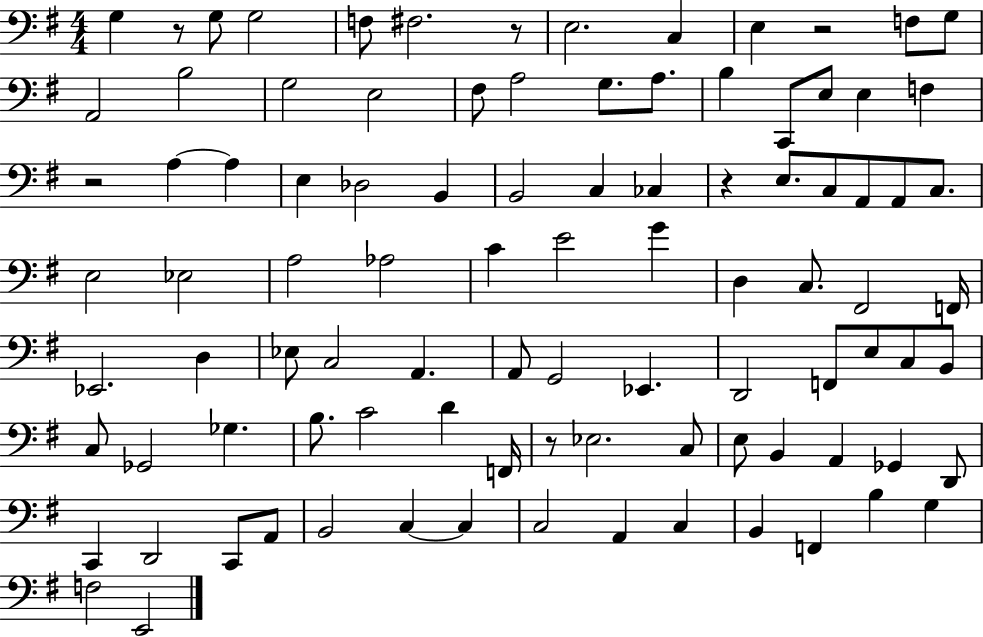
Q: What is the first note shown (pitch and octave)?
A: G3